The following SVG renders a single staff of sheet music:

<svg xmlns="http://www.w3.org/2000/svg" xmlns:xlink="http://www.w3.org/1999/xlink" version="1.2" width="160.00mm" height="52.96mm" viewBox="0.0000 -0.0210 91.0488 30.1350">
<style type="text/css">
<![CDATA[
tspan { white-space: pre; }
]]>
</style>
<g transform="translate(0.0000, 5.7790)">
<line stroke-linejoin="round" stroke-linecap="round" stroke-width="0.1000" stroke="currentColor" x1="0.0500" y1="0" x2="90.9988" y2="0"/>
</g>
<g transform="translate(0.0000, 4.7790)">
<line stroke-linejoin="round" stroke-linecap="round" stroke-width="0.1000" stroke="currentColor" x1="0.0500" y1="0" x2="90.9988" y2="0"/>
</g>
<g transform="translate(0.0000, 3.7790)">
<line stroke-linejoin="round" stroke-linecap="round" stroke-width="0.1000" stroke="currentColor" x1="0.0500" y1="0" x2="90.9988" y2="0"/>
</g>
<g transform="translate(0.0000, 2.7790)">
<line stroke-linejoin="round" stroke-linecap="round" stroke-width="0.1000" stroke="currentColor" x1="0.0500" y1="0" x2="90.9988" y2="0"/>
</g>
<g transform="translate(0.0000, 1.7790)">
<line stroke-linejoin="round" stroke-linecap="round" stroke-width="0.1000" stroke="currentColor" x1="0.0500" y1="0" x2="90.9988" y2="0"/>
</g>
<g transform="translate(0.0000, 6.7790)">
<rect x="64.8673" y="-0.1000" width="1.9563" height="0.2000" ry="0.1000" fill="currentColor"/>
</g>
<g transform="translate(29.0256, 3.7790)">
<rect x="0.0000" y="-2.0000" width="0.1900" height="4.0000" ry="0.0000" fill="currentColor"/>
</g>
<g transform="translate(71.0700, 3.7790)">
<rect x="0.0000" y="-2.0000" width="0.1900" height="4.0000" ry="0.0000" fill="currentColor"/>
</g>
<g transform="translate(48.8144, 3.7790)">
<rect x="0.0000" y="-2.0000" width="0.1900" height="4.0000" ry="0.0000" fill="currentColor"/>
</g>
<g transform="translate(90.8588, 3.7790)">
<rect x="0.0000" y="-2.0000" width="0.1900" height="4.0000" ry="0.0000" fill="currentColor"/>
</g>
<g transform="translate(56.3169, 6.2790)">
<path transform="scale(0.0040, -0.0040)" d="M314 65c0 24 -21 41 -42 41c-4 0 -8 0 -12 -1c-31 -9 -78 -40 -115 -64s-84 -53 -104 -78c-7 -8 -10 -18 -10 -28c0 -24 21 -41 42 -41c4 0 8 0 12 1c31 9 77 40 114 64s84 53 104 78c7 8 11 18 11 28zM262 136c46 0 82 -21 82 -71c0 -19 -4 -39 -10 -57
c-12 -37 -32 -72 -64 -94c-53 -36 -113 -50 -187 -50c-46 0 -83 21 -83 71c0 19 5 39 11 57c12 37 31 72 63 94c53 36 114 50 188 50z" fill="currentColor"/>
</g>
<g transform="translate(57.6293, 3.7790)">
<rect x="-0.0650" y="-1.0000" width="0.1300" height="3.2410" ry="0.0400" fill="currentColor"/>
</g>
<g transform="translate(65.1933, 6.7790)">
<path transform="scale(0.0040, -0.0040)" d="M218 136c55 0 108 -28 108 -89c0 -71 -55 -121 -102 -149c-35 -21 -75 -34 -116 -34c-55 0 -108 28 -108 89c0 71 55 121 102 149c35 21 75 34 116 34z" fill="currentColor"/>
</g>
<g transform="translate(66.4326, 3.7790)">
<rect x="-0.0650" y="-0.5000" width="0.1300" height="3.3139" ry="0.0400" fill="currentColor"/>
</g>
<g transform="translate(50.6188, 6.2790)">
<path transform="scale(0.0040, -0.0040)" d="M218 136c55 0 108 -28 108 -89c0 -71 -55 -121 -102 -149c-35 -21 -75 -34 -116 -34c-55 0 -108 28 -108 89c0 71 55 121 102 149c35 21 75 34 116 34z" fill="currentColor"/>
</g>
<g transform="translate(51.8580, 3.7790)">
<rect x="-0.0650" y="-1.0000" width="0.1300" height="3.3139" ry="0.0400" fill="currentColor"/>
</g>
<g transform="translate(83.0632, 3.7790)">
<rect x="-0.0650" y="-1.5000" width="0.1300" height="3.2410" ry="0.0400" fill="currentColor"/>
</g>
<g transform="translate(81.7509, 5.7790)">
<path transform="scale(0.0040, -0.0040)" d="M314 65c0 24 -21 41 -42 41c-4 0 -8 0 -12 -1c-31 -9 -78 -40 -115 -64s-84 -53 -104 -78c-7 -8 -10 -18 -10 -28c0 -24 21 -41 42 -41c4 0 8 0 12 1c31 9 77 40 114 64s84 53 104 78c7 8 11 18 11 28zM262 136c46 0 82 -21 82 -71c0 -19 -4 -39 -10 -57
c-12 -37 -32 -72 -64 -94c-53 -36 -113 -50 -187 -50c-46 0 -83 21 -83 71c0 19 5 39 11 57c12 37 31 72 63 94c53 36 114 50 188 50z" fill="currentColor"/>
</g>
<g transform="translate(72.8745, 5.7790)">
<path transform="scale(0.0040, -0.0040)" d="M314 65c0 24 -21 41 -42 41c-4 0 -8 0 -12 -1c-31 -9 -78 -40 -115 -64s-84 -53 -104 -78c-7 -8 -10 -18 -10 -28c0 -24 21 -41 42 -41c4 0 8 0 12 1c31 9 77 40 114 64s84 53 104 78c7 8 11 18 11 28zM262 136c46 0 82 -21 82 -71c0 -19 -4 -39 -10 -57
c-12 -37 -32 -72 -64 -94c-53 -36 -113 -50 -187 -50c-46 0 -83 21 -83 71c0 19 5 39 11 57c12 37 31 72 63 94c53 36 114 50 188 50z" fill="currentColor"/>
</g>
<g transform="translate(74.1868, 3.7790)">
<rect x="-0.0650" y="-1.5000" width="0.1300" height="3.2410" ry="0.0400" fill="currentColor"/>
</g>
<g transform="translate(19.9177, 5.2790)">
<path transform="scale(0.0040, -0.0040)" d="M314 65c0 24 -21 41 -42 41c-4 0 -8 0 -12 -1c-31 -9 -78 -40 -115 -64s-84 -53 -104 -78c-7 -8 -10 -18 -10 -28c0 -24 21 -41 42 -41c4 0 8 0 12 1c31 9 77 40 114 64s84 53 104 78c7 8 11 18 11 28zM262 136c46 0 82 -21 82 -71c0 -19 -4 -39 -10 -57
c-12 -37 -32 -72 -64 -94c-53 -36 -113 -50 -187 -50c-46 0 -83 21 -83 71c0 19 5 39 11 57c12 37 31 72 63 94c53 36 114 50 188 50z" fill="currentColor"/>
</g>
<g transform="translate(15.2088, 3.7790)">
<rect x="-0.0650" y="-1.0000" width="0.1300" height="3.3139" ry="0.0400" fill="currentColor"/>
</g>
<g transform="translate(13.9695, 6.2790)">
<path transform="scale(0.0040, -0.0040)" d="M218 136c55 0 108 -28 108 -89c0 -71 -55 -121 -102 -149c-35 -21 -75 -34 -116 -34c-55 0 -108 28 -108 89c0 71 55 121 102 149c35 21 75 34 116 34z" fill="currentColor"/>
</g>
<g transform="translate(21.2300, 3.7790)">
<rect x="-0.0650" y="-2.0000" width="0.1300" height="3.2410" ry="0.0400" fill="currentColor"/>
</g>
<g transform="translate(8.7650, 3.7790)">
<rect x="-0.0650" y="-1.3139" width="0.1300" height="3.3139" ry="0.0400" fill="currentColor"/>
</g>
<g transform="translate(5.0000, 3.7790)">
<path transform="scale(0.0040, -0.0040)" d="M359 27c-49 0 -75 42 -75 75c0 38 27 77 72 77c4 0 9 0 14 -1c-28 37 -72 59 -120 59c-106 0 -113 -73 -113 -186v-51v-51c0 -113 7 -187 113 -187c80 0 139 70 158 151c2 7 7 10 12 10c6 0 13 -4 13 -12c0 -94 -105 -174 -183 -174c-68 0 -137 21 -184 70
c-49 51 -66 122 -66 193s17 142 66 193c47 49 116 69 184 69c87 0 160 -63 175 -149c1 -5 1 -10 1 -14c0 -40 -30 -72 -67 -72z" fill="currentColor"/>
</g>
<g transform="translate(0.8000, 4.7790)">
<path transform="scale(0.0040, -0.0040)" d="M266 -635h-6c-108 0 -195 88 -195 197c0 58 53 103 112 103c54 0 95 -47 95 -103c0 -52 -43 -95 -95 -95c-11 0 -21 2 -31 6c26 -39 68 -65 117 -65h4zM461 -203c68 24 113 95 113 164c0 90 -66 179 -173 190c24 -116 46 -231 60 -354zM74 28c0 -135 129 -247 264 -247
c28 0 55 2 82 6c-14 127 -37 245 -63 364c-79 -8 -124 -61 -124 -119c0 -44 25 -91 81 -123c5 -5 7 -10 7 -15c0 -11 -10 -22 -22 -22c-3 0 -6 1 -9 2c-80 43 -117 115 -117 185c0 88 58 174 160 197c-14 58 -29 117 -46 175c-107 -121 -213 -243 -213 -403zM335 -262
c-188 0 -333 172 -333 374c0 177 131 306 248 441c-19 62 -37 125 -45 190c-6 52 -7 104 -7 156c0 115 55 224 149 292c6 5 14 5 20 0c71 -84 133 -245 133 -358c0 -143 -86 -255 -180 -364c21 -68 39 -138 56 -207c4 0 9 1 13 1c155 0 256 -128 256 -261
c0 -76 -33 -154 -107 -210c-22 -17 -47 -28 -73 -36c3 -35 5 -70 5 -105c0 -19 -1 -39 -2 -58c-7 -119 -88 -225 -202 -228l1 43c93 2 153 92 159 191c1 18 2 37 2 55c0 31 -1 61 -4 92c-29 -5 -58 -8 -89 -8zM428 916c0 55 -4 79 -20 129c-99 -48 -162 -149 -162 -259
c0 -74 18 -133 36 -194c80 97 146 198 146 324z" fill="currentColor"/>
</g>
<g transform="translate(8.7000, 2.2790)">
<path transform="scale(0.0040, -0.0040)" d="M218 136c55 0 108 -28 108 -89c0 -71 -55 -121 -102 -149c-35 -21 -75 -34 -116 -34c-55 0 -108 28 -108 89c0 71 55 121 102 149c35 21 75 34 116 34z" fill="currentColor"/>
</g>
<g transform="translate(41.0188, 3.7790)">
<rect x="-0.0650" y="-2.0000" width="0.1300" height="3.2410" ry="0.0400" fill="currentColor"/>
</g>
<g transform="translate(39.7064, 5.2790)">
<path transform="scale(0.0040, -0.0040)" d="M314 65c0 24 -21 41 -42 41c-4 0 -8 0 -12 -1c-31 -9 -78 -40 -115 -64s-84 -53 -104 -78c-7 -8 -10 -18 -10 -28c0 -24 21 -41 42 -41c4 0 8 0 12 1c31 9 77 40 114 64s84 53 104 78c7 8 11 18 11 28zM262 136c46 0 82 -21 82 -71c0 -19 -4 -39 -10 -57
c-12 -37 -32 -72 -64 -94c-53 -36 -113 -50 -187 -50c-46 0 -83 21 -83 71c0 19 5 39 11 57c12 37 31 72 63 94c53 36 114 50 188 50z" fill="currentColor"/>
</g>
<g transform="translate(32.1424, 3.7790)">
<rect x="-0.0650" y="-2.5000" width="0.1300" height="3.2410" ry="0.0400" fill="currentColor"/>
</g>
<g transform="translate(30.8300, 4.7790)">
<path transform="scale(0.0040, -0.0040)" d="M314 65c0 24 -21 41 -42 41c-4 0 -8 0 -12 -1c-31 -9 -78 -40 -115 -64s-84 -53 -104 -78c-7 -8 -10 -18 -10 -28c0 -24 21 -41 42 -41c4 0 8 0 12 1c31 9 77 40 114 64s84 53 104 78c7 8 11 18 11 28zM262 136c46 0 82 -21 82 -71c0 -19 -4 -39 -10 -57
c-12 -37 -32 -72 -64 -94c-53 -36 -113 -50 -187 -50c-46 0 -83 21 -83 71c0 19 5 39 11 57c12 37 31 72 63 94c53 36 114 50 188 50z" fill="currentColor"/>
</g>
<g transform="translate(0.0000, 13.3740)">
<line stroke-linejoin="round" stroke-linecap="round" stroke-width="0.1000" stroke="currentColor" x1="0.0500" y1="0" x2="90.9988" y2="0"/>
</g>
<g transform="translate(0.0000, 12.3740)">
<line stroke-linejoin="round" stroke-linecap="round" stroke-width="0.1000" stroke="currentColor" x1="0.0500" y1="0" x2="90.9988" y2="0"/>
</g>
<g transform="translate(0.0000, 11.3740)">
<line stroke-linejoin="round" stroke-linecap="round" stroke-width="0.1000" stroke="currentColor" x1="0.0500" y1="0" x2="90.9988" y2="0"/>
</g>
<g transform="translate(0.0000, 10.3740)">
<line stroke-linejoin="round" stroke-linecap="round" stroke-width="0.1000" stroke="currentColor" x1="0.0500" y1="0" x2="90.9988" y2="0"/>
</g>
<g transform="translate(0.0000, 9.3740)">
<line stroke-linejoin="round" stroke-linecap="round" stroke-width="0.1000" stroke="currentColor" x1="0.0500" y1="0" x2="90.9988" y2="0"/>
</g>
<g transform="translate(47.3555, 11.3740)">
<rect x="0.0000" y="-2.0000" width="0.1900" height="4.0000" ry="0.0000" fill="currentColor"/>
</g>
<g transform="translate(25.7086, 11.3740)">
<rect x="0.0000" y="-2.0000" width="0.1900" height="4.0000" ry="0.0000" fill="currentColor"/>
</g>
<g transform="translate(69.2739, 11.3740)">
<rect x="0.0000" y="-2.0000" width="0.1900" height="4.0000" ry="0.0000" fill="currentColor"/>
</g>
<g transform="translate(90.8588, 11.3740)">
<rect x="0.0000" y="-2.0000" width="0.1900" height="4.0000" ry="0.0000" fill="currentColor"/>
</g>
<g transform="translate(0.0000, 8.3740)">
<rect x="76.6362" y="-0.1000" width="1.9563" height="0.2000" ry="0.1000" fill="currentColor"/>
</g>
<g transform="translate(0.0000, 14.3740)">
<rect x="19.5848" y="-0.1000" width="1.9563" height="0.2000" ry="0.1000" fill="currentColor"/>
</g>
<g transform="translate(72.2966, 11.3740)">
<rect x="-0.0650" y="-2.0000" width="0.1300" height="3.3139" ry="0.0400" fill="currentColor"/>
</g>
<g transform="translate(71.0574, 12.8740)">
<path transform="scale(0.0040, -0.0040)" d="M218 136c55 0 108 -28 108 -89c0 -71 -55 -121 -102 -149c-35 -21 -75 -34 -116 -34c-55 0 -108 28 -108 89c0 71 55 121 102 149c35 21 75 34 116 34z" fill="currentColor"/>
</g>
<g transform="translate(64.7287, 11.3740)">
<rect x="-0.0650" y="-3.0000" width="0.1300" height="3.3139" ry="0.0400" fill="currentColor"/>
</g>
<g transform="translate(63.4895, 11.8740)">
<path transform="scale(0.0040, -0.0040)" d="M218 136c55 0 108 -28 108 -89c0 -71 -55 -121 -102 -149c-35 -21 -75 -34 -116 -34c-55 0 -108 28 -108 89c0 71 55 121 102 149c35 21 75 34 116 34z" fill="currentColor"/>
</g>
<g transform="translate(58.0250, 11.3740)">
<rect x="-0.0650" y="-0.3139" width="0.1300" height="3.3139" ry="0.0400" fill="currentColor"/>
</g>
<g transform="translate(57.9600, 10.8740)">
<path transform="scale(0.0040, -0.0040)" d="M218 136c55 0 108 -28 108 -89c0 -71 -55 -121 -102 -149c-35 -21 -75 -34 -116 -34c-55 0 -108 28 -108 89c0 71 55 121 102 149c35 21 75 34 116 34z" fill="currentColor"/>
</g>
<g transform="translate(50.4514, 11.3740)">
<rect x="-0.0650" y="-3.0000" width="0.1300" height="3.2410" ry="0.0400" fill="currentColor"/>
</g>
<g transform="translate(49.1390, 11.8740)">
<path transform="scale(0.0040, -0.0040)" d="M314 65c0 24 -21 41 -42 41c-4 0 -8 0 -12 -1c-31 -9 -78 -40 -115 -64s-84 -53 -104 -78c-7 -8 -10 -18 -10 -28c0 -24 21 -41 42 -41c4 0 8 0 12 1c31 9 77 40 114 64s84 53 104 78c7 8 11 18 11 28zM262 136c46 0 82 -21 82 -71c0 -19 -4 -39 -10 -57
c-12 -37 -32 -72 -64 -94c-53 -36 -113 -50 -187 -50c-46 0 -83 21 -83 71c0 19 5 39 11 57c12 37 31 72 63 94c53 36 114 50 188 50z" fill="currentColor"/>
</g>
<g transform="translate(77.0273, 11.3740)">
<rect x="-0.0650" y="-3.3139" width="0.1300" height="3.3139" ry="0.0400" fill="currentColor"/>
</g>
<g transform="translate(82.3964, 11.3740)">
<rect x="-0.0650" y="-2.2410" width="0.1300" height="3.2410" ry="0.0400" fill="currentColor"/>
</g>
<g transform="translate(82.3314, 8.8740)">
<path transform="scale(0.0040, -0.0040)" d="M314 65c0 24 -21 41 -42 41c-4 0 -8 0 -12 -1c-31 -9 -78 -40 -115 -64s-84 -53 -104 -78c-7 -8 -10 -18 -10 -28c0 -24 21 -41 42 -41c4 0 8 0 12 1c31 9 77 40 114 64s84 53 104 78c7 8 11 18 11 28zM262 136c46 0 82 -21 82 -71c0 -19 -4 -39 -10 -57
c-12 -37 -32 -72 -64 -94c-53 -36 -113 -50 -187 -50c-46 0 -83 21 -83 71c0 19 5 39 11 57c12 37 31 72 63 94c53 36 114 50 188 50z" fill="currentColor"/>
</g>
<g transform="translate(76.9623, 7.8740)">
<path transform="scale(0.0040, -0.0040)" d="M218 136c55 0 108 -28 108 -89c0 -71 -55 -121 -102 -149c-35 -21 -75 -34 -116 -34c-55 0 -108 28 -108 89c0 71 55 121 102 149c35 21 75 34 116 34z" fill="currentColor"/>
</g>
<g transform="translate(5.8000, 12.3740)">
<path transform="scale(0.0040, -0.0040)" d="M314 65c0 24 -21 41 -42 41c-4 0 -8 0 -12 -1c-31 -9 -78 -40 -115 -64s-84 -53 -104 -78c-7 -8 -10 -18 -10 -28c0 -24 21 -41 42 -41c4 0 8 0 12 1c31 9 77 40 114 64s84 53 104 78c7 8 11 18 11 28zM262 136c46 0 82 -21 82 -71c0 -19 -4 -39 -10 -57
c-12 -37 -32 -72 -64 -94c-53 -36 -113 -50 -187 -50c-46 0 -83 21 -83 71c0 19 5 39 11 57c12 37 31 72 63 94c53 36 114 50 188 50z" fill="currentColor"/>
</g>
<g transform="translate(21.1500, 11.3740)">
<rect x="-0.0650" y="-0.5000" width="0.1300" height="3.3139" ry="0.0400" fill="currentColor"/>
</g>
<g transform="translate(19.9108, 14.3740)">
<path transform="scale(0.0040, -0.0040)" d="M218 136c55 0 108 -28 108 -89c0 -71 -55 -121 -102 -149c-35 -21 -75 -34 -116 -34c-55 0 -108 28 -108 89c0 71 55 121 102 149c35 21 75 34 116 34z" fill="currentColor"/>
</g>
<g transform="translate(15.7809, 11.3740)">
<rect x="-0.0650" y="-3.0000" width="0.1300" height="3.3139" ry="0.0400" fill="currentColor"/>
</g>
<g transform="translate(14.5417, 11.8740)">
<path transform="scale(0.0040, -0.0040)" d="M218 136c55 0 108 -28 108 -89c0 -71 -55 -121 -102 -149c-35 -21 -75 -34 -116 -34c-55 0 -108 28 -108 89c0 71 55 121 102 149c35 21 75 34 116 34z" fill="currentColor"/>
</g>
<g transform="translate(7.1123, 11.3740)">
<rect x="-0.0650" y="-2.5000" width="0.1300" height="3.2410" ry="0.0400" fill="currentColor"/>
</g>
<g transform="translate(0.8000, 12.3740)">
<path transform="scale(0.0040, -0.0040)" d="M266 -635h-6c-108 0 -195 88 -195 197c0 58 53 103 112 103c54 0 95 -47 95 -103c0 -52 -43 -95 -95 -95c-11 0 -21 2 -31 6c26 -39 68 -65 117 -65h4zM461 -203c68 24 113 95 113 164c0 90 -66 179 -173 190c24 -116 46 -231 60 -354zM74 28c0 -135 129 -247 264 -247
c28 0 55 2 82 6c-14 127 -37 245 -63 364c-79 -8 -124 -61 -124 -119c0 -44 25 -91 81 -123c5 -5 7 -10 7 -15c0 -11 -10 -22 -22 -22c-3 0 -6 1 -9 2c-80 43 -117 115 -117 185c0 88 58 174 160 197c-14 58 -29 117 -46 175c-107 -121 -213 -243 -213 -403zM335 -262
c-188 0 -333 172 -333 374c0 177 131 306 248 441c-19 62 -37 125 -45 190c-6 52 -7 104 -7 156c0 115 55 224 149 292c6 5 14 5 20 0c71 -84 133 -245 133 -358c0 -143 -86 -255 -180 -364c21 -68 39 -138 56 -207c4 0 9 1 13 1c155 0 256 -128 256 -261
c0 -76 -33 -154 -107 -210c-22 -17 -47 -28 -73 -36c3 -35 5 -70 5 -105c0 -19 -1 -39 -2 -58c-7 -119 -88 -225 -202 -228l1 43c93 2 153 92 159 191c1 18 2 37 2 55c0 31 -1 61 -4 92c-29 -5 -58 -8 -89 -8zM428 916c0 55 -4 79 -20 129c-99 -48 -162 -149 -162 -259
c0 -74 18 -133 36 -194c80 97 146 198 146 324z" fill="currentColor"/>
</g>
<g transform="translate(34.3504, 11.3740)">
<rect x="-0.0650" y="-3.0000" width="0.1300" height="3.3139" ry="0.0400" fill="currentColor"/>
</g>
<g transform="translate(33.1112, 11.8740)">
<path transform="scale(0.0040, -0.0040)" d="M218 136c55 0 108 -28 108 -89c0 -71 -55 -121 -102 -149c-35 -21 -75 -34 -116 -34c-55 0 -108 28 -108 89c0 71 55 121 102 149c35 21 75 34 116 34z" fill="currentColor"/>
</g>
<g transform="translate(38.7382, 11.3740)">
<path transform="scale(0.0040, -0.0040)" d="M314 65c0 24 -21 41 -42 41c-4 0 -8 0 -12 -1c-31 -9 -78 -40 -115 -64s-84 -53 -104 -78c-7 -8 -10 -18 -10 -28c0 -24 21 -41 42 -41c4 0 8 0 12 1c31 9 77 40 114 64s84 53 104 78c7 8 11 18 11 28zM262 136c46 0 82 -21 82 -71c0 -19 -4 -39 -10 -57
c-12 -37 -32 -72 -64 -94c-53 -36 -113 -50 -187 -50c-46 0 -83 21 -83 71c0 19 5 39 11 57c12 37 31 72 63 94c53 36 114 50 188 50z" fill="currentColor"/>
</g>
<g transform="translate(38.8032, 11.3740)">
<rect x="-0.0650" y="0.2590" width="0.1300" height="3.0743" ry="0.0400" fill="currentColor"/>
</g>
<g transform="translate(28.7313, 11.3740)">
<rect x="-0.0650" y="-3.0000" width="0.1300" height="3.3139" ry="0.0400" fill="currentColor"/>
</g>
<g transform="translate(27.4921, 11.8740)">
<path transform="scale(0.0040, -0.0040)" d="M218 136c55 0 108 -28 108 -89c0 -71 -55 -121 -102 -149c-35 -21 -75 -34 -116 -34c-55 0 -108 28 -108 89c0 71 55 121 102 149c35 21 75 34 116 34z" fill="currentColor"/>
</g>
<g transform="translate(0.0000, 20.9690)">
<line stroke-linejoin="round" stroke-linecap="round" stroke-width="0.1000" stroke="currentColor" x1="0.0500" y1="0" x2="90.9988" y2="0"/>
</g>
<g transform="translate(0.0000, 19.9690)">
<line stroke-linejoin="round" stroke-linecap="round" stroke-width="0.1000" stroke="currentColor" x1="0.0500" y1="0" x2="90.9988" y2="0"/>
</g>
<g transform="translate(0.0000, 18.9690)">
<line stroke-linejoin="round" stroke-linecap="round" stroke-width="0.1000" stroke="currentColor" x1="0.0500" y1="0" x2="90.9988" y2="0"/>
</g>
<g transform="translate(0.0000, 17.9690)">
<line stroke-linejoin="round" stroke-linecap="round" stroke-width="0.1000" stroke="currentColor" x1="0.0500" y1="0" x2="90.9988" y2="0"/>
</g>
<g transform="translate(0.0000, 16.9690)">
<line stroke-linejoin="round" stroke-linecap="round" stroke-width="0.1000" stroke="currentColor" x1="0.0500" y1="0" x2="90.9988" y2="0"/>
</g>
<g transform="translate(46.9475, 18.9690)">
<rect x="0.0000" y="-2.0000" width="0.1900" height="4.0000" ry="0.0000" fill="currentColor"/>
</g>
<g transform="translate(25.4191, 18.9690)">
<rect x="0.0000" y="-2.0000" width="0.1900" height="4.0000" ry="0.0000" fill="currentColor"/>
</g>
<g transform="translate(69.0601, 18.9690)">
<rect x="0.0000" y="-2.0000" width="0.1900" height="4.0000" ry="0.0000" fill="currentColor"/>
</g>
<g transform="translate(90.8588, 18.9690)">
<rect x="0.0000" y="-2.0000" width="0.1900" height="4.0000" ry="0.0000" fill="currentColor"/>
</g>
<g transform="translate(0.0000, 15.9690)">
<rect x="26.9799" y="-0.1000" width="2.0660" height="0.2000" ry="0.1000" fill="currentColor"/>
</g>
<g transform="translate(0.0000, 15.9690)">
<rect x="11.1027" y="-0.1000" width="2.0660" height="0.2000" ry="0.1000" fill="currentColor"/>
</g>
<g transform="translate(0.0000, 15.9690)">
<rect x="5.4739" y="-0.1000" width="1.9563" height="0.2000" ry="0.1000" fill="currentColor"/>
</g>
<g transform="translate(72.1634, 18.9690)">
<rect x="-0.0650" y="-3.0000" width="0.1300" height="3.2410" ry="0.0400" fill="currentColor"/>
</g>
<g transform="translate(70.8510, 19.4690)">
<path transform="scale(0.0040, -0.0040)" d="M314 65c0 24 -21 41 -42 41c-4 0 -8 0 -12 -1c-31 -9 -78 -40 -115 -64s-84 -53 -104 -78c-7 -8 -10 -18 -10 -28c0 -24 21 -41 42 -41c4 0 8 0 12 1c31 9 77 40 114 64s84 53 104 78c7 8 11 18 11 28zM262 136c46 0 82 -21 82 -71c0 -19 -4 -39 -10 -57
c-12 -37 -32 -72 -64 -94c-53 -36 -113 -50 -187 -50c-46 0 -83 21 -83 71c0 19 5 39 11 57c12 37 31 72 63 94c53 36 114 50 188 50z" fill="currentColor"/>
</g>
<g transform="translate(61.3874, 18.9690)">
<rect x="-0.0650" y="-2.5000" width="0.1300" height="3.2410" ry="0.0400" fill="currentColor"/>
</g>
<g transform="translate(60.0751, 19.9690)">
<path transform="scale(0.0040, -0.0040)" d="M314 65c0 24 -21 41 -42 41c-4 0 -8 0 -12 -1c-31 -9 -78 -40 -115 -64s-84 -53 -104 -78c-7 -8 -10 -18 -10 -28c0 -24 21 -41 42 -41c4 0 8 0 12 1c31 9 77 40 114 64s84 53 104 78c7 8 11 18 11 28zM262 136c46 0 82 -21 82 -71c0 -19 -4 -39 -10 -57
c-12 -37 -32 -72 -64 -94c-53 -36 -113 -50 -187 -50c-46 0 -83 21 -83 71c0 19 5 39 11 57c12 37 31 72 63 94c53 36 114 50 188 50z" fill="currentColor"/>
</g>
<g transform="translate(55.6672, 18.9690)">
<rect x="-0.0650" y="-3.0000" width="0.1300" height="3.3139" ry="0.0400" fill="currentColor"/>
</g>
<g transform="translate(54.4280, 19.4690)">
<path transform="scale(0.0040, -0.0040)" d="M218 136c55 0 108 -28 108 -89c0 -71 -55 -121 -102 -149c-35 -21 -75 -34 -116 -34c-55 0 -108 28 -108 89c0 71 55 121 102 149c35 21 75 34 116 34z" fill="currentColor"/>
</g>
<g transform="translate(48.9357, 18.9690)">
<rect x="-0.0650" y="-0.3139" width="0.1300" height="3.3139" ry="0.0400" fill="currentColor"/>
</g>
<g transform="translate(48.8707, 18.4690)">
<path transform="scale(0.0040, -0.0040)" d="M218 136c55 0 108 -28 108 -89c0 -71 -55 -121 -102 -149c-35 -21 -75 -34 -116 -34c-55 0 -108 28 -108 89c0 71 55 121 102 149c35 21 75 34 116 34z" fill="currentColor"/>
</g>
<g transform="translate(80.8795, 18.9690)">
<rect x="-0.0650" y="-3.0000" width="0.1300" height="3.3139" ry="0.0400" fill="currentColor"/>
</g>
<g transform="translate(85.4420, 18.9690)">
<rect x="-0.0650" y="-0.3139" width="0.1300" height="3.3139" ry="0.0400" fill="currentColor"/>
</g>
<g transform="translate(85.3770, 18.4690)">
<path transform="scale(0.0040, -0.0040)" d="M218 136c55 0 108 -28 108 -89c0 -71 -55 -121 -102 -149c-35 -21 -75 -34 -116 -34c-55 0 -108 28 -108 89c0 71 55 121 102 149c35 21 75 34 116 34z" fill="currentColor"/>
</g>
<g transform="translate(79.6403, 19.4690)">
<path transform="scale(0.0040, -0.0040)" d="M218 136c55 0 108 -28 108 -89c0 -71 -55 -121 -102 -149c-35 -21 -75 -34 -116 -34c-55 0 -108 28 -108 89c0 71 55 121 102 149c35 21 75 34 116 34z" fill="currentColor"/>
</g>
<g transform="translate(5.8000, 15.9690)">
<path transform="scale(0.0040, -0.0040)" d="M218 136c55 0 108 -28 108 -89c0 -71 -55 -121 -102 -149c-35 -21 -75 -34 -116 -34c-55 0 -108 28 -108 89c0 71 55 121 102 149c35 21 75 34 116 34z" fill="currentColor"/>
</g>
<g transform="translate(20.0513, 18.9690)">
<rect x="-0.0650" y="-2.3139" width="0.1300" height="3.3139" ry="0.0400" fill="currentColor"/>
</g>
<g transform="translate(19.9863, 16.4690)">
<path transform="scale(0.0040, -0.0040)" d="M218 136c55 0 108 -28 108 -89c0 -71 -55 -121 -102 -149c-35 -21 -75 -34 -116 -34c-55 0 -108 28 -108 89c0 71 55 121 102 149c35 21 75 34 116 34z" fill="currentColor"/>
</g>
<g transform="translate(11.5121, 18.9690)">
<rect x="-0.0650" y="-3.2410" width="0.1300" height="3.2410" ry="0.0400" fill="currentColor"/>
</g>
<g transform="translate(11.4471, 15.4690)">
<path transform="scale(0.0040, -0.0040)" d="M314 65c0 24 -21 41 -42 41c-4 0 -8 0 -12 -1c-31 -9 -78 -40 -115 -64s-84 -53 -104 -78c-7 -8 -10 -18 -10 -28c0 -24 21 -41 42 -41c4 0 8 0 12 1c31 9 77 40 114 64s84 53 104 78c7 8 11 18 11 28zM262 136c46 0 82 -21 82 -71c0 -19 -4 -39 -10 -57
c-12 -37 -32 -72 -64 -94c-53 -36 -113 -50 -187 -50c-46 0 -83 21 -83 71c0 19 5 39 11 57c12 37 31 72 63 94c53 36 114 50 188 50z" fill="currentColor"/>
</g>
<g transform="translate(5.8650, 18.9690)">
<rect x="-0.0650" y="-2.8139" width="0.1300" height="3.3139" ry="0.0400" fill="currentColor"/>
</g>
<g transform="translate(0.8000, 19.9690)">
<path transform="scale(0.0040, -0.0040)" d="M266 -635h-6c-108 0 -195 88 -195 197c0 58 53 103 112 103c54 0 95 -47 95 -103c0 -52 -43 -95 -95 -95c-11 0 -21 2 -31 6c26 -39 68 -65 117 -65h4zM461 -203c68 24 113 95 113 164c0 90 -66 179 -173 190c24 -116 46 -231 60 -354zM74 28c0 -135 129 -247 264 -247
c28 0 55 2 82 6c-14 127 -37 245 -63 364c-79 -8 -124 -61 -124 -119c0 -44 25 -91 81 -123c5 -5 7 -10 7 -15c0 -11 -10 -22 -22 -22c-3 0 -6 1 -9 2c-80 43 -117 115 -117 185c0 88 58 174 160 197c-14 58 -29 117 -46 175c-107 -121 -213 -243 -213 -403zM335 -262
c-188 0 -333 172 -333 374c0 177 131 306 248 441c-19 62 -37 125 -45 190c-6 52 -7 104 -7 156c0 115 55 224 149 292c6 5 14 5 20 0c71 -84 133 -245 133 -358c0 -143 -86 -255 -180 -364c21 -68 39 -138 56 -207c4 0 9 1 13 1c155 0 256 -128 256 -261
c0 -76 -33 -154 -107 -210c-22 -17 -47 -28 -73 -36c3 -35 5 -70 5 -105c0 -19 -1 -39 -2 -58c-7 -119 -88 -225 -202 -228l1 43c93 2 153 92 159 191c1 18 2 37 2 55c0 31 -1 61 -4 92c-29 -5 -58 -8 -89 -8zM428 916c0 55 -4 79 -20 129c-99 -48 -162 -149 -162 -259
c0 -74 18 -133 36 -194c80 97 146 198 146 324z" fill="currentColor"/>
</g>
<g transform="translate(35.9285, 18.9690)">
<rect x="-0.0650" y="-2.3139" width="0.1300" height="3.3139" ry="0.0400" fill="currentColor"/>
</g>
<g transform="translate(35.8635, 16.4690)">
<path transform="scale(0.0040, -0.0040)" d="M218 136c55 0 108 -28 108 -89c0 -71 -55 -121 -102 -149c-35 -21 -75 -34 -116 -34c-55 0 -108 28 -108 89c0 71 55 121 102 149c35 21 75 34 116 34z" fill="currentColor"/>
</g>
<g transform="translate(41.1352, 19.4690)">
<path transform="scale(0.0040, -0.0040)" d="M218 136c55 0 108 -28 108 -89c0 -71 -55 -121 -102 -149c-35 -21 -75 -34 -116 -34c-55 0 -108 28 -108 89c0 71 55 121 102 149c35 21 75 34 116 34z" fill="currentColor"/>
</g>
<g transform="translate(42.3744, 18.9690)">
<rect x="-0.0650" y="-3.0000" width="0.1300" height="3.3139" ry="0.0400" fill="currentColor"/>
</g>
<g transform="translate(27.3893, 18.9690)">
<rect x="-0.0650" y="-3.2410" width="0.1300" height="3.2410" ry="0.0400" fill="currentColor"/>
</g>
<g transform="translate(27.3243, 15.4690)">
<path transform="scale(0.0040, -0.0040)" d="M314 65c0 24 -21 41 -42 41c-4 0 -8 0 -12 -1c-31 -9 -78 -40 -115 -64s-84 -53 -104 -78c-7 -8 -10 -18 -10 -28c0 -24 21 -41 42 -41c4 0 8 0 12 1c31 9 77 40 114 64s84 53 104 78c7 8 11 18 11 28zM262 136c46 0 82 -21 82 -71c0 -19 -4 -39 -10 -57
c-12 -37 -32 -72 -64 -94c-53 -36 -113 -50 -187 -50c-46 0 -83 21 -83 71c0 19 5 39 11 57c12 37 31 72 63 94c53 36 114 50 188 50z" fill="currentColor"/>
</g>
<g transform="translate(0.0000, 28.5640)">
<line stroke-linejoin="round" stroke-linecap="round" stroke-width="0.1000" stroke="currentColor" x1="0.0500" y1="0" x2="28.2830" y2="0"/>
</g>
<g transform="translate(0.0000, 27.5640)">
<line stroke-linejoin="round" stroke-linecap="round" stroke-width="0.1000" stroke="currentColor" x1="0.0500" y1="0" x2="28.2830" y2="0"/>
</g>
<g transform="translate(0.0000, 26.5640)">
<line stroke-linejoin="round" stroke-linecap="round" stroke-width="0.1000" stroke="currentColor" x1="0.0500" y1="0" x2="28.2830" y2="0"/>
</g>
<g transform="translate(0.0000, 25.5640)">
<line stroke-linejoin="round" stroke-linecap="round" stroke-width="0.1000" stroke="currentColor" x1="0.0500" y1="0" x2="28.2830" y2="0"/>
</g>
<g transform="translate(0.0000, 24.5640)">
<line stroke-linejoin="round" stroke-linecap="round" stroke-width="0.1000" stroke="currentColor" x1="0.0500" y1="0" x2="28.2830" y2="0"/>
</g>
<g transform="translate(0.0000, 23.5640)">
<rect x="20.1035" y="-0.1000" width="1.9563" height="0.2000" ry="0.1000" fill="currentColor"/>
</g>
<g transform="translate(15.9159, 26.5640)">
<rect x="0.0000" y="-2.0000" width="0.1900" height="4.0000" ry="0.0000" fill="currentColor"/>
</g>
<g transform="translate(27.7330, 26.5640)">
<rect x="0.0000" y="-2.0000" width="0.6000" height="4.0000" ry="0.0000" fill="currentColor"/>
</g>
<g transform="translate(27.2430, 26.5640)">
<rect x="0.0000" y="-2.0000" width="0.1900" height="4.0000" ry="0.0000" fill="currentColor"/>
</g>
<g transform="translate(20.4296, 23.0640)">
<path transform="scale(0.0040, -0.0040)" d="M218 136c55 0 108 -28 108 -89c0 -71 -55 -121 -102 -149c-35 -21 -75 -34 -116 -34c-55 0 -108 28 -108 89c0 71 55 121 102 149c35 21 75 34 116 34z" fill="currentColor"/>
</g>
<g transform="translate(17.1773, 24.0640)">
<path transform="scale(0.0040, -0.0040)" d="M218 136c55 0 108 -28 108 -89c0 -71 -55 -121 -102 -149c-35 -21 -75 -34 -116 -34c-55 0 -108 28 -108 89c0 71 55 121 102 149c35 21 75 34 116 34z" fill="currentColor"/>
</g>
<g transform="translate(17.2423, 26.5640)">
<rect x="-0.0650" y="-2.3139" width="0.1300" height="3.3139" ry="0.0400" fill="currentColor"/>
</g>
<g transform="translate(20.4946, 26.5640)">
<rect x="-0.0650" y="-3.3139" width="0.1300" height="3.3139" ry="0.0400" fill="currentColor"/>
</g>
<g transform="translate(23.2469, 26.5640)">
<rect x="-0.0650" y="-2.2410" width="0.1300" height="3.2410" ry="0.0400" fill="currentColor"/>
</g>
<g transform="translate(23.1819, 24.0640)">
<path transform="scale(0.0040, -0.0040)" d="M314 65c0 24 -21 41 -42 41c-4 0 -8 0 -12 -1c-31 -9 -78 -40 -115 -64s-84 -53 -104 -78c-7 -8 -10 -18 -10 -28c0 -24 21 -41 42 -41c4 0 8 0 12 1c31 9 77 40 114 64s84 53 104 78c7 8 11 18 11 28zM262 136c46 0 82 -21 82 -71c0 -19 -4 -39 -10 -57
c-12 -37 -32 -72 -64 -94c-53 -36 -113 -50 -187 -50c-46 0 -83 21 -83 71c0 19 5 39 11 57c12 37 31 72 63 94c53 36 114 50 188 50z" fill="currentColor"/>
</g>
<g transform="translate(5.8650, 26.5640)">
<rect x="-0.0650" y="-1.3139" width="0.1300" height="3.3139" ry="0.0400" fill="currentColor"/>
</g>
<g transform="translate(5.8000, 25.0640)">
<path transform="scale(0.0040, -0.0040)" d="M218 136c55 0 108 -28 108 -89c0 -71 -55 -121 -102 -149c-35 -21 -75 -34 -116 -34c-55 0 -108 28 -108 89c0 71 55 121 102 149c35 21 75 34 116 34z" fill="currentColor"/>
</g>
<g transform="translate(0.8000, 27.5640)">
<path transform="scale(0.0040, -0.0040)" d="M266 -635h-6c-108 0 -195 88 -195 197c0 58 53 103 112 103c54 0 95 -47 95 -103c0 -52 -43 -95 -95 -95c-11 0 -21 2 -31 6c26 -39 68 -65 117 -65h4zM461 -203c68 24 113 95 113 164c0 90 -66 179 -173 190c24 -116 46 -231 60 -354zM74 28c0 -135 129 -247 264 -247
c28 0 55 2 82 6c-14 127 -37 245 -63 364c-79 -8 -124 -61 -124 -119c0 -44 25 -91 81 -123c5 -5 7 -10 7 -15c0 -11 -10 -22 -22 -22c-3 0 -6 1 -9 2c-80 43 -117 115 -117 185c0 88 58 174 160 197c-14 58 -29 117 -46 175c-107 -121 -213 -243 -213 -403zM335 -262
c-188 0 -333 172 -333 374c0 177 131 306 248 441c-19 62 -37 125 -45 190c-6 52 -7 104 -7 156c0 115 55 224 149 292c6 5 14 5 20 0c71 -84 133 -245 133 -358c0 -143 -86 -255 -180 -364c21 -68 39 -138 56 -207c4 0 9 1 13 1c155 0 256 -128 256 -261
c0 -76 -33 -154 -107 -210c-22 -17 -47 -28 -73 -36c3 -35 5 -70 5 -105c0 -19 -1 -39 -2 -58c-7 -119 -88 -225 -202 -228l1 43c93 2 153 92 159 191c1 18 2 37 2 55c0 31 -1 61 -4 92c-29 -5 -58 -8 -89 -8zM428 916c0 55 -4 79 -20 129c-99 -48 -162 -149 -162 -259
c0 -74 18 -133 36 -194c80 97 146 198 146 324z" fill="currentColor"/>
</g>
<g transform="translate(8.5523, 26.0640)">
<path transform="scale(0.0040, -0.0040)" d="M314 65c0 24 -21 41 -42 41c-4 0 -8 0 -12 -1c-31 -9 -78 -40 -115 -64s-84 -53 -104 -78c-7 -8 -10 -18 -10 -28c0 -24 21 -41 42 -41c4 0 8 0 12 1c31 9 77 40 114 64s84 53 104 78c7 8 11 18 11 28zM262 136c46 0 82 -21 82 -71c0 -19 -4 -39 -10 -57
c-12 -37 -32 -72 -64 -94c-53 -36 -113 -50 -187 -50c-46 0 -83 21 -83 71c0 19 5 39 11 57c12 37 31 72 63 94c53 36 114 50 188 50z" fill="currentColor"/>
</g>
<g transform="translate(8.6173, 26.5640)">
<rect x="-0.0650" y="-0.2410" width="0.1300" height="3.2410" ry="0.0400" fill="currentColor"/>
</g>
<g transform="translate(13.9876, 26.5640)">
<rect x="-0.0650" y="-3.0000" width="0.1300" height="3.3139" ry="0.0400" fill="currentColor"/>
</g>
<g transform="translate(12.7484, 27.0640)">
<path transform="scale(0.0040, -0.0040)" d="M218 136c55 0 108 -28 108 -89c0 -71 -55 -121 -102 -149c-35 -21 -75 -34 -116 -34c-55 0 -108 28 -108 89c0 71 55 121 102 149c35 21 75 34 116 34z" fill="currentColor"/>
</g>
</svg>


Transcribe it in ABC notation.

X:1
T:
M:C
L:1/8
K:C
e2 D2 F4 | G4 F4 | D2 D4 C2 | E4 E4 |
G4 A2 C2 | A2 A2 B4 | A4 c2 A2 | F2 b2 g4 |
a2 b4 g2 | b4 g2 A2 | c2 A2 G4 | A4 A2 c2 |
e2 c4 A2 | g2 b2 g4 |]